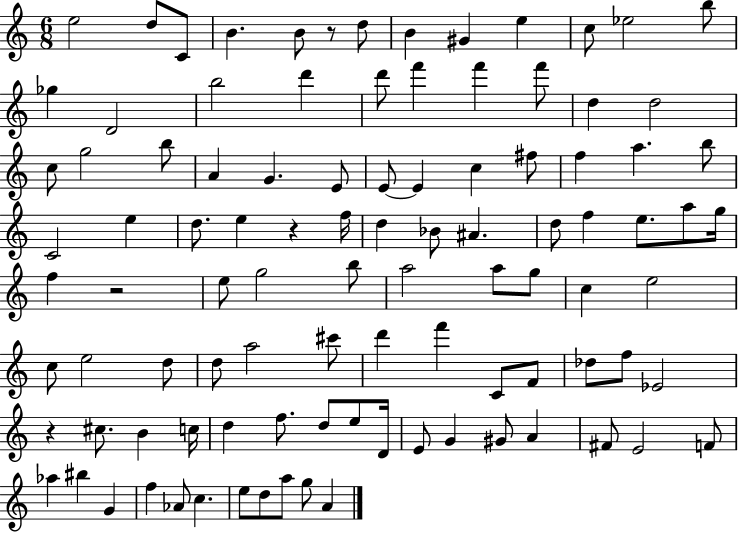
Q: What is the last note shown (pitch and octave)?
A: A4